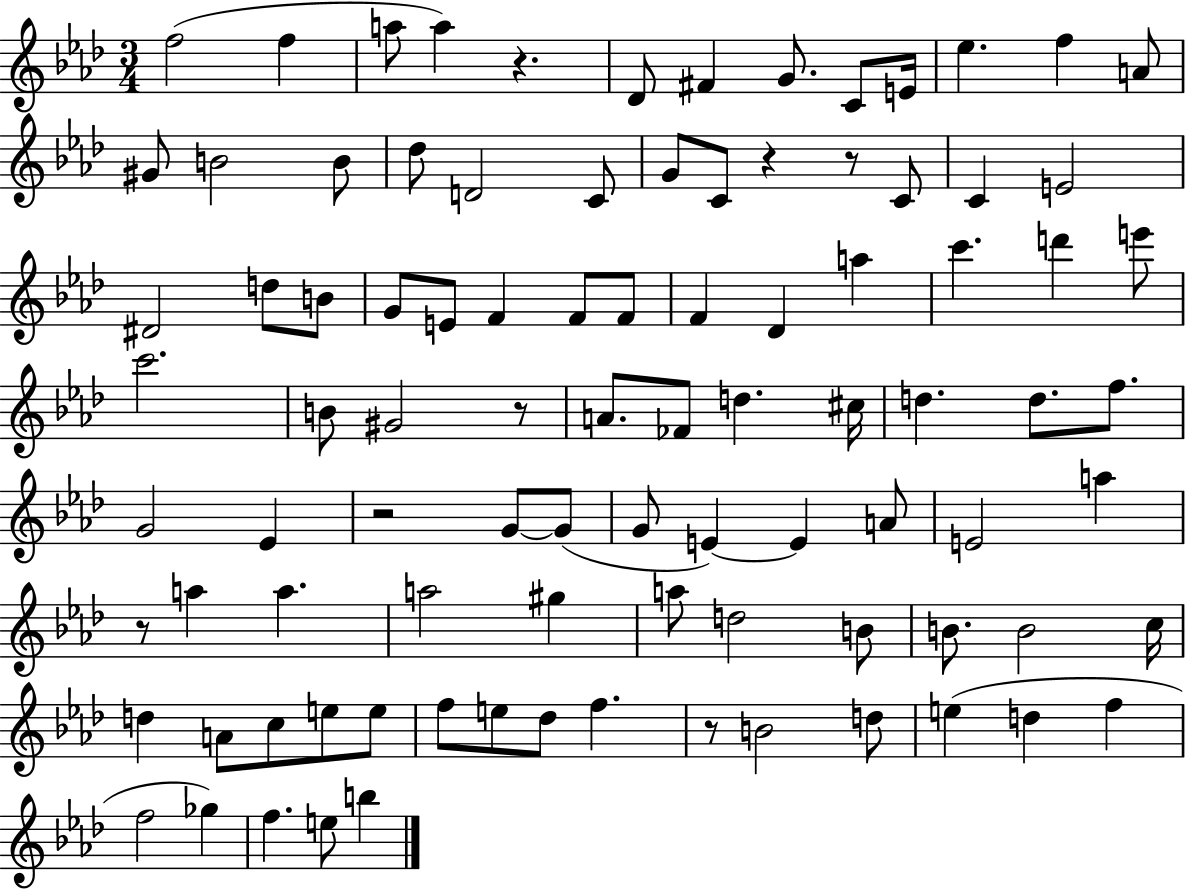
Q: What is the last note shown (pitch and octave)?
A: B5